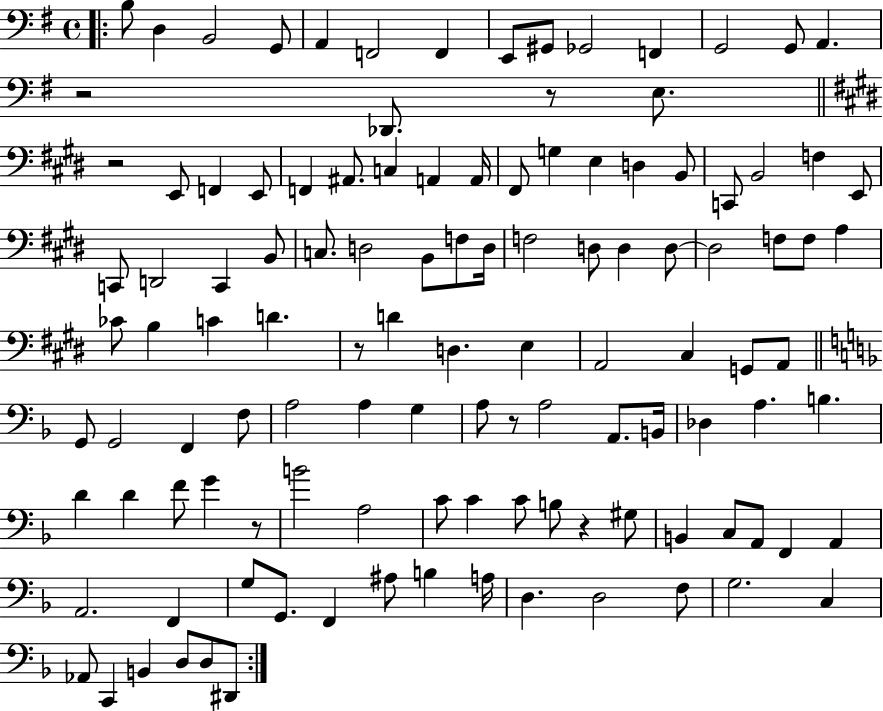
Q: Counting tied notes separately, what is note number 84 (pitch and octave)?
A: C4